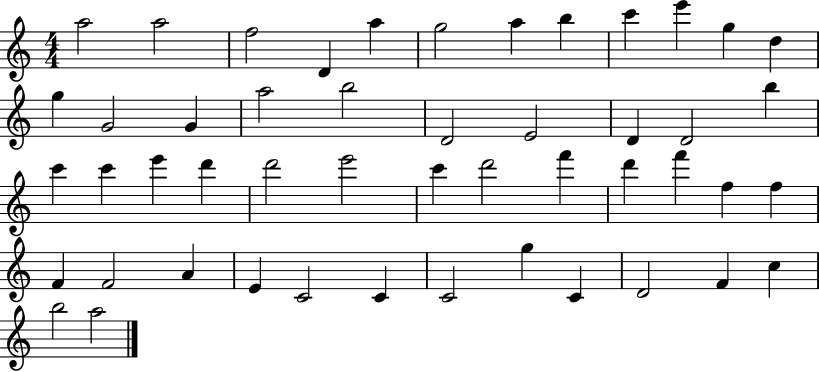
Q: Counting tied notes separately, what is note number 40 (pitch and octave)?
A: C4